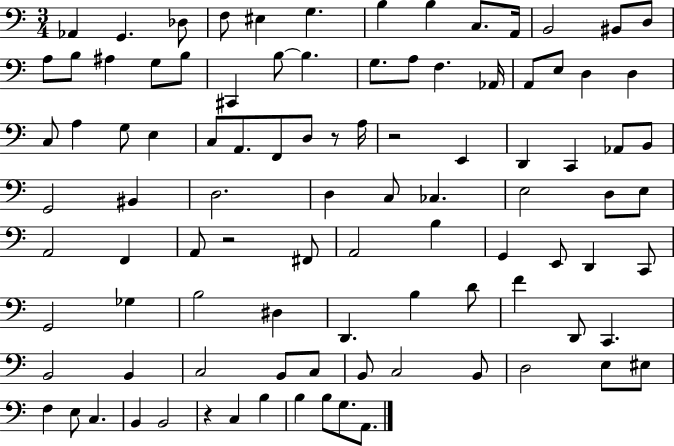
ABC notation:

X:1
T:
M:3/4
L:1/8
K:C clef=bass
_A,,2 G,,3 _D, | F, ^E,2 G,3 | B,2 B,2 C,3/2 A,,/2 | B,,4 ^B,, D, |
A, B, ^A,2 G, B, | ^C,,2 B,- B,3 | G,3/2 A, F,3 _A,,/2 | A,, E, D,2 D,2 |
C, A,2 G, E,2 | C, A,,3/2 F,, D, z A,/2 | z4 E,,2 | D,,2 C,,2 _A,, B,, |
G,,4 ^B,,2 | D,6 | D,2 C, _C,3 | E,4 D, E, |
A,,4 F,,2 | A,, z4 ^F,, | A,,4 B,2 | G,,2 E,, D,,2 C,, |
G,,4 _G,2 | B,4 ^D,2 | D,,3 B,2 D | F2 D,, C,,3 |
B,,4 B,,2 | C,4 B,, C, | B,, C,4 B,, | D,4 E, ^E, |
F,2 E, C,3 | B,,2 B,,4 | z2 C,2 B,2 | B,2 B, G,3/2 A,,3/2 |]